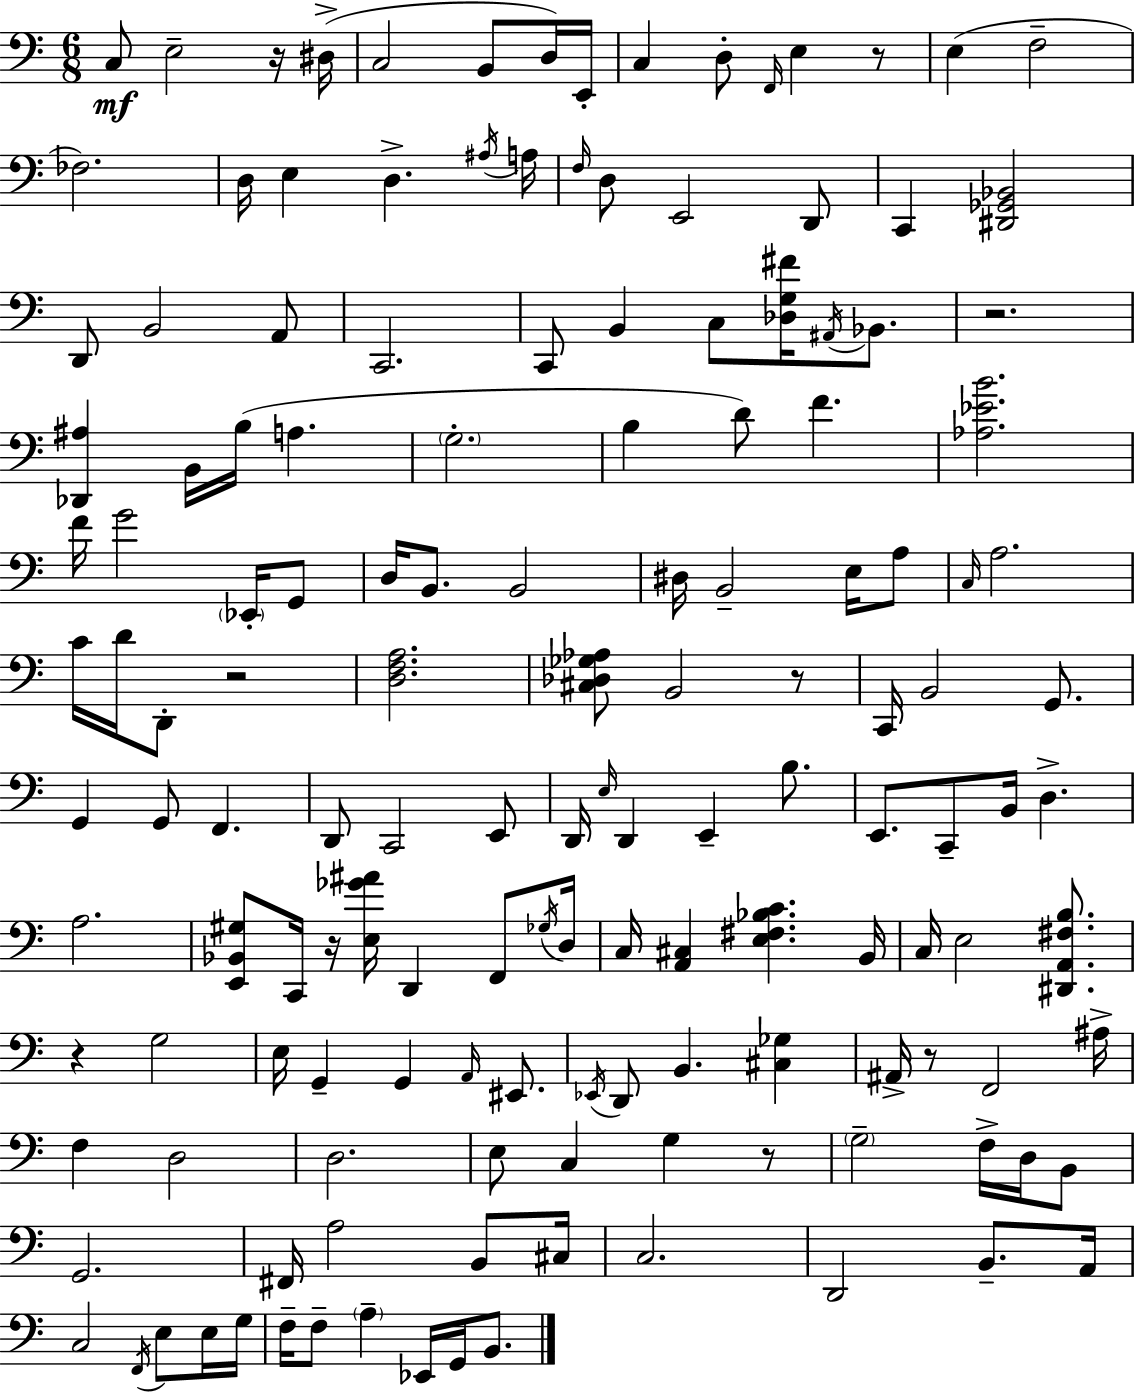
C3/e E3/h R/s D#3/s C3/h B2/e D3/s E2/s C3/q D3/e {F2/s} E3/q R/e E3/q F3/h Fb3/h. D3/s E3/q D3/q. {A#3/s} A3/s {F3/s} D3/e E2/h D2/e C2/q [D#2,Gb2,Bb2]/h D2/e B2/h A2/e C2/h. C2/e B2/q C3/e [Db3,G3,F#4]/s {A#2/s} Bb2/e. R/h. [Db2,A#3]/q B2/s B3/s A3/q. G3/h. B3/q D4/e F4/q. [Ab3,Eb4,B4]/h. F4/s G4/h Eb2/s G2/e D3/s B2/e. B2/h D#3/s B2/h E3/s A3/e {C3/s} A3/h. C4/s D4/s D2/e R/h [D3,F3,A3]/h. [C#3,Db3,Gb3,Ab3]/e B2/h R/e C2/s B2/h G2/e. G2/q G2/e F2/q. D2/e C2/h E2/e D2/s {E3/s} D2/q E2/q B3/e. E2/e. C2/e B2/s D3/q. A3/h. [E2,Bb2,G#3]/e C2/s R/s [E3,Gb4,A#4]/s D2/q F2/e {Gb3/s} D3/s C3/s [A2,C#3]/q [E3,F#3,Bb3,C4]/q. B2/s C3/s E3/h [D#2,A2,F#3,B3]/e. R/q G3/h E3/s G2/q G2/q {A2/s} E#2/e. {Eb2/s} D2/e B2/q. [C#3,Gb3]/q A#2/s R/e F2/h A#3/s F3/q D3/h D3/h. E3/e C3/q G3/q R/e G3/h F3/s D3/s B2/e G2/h. F#2/s A3/h B2/e C#3/s C3/h. D2/h B2/e. A2/s C3/h {F2/s} E3/e E3/s G3/s F3/s F3/e A3/q Eb2/s G2/s B2/e.